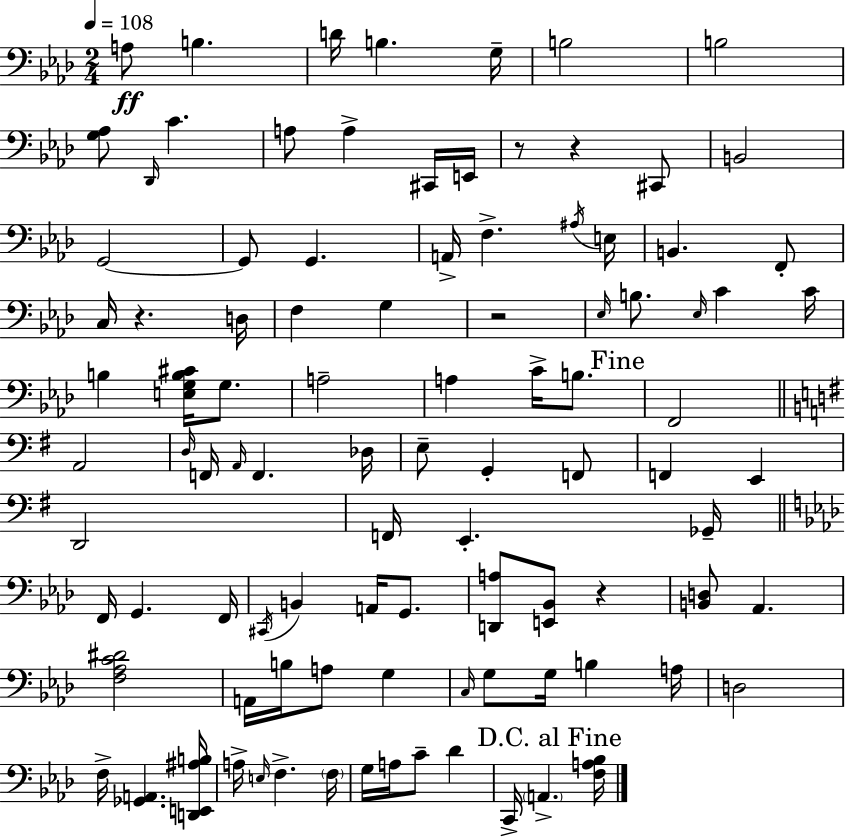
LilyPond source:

{
  \clef bass
  \numericTimeSignature
  \time 2/4
  \key f \minor
  \tempo 4 = 108
  a8\ff b4. | d'16 b4. g16-- | b2 | b2 | \break <g aes>8 \grace { des,16 } c'4. | a8 a4-> cis,16 e,16 | r8 r4 cis,8 | b,2 | \break g,2~ | g,8 g,4. | a,16-> f4.-> \acciaccatura { ais16 } e16 | b,4. f,8-. | \break c16 r4. d16 | f4 g4 | r2 | \grace { ees16 } b8. \grace { ees16 } c'4 c'16 | \break b4 <e g b cis'>16 g8. | a2-- | a4 c'16-> b8. | \once \override Score.RehearsalMark.break-visibility = #begin-of-line-invisible \once \override Score.RehearsalMark.self-alignment-X = #RIGHT \mark "Fine" f,2 | \break \bar "||" \break \key g \major a,2 | \grace { d16 } f,16 \grace { a,16 } f,4. des16 | e8-- g,4-. f,8 | f,4 e,4 | \break d,2 | f,16 e,4.-. ges,16-- | \bar "||" \break \key aes \major f,16 g,4. f,16 | \acciaccatura { cis,16 } b,4 a,16 g,8. | <d, a>8 <e, bes,>8 r4 | <b, d>8 aes,4. | \break <f aes c' dis'>2 | a,16 b16 a8 g4 | \grace { c16 } g8 g16 b4 a16 | d2 | \break f16-> <ges, a,>4. <d, e, ais b>16 | a16-> \grace { e16 } f4.-> \parenthesize f16 | g16 a16 c'8-- des'4 | c,16-> \parenthesize a,4.-> <f a bes>16 | \break \once \override Score.RehearsalMark.break-visibility = #begin-of-line-invisible \once \override Score.RehearsalMark.self-alignment-X = #RIGHT \mark "D.C. al Fine" \bar "|."
}